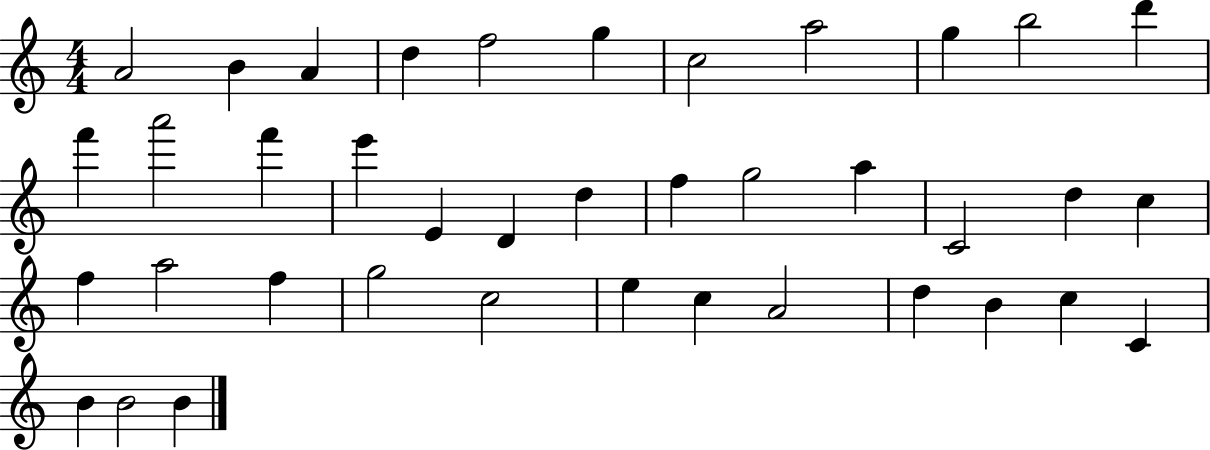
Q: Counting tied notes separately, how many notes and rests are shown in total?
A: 39